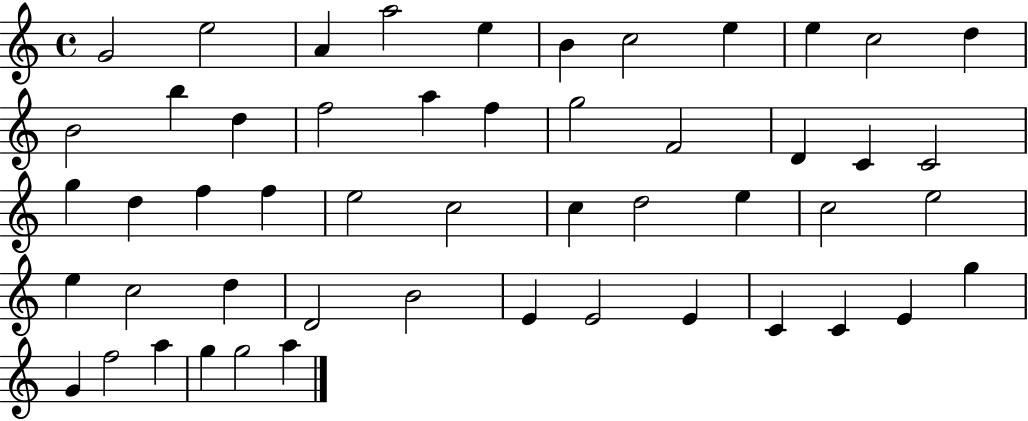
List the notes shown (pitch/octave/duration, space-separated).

G4/h E5/h A4/q A5/h E5/q B4/q C5/h E5/q E5/q C5/h D5/q B4/h B5/q D5/q F5/h A5/q F5/q G5/h F4/h D4/q C4/q C4/h G5/q D5/q F5/q F5/q E5/h C5/h C5/q D5/h E5/q C5/h E5/h E5/q C5/h D5/q D4/h B4/h E4/q E4/h E4/q C4/q C4/q E4/q G5/q G4/q F5/h A5/q G5/q G5/h A5/q